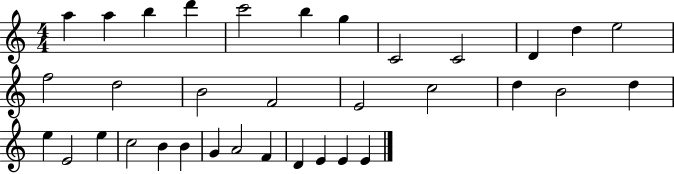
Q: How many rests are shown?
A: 0